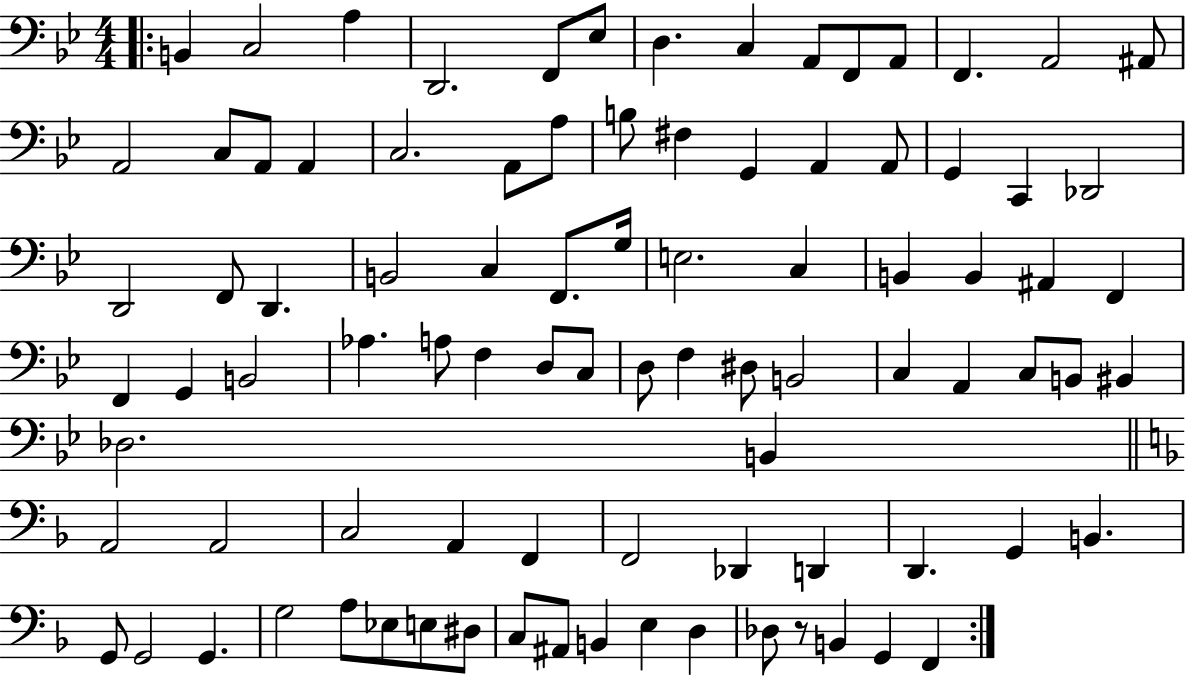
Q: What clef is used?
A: bass